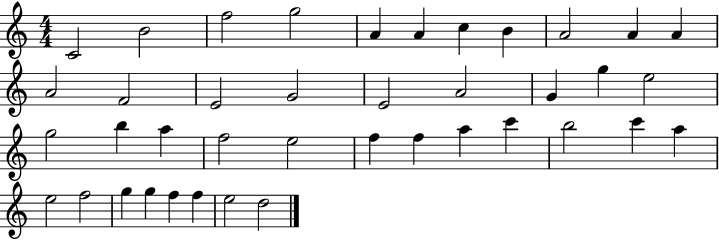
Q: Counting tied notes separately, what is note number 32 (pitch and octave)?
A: A5